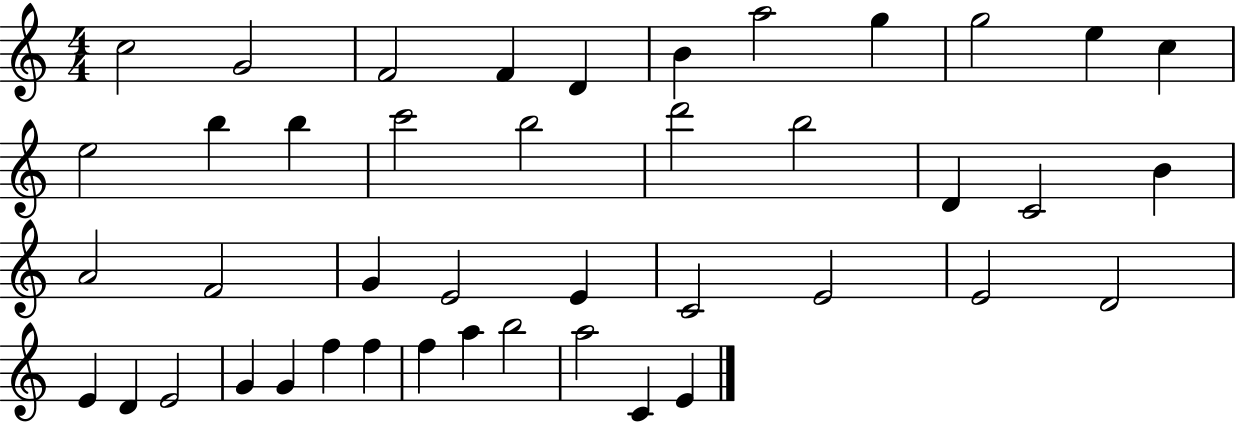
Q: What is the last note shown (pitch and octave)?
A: E4